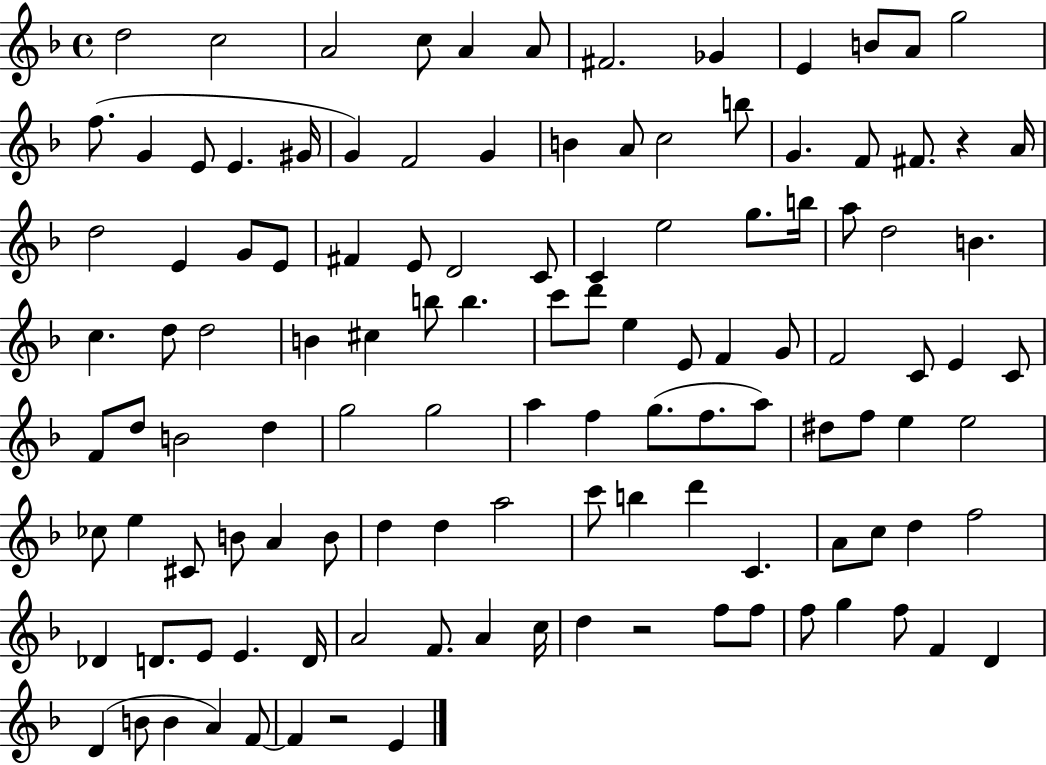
D5/h C5/h A4/h C5/e A4/q A4/e F#4/h. Gb4/q E4/q B4/e A4/e G5/h F5/e. G4/q E4/e E4/q. G#4/s G4/q F4/h G4/q B4/q A4/e C5/h B5/e G4/q. F4/e F#4/e. R/q A4/s D5/h E4/q G4/e E4/e F#4/q E4/e D4/h C4/e C4/q E5/h G5/e. B5/s A5/e D5/h B4/q. C5/q. D5/e D5/h B4/q C#5/q B5/e B5/q. C6/e D6/e E5/q E4/e F4/q G4/e F4/h C4/e E4/q C4/e F4/e D5/e B4/h D5/q G5/h G5/h A5/q F5/q G5/e. F5/e. A5/e D#5/e F5/e E5/q E5/h Cb5/e E5/q C#4/e B4/e A4/q B4/e D5/q D5/q A5/h C6/e B5/q D6/q C4/q. A4/e C5/e D5/q F5/h Db4/q D4/e. E4/e E4/q. D4/s A4/h F4/e. A4/q C5/s D5/q R/h F5/e F5/e F5/e G5/q F5/e F4/q D4/q D4/q B4/e B4/q A4/q F4/e F4/q R/h E4/q